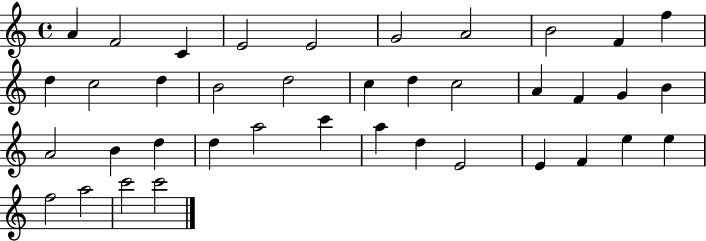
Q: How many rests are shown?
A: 0